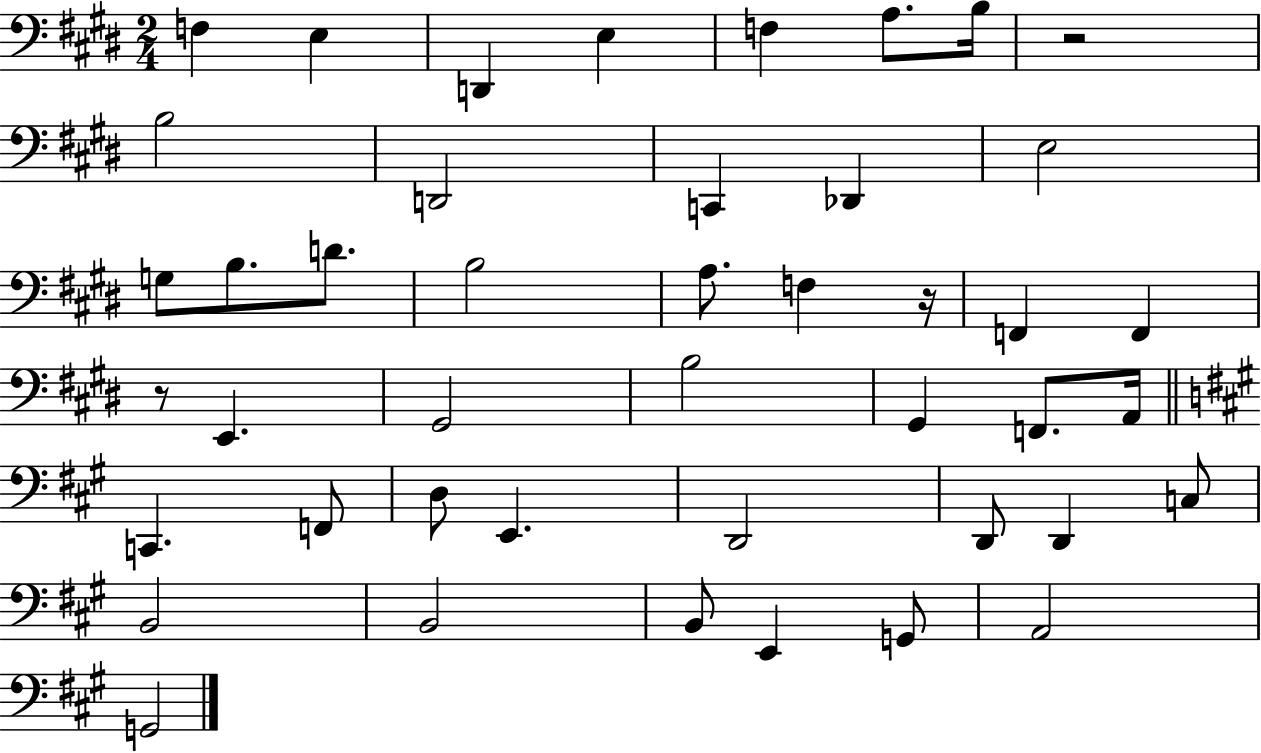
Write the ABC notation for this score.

X:1
T:
M:2/4
L:1/8
K:E clef=bass
=F,2 E,2 | =D,,2 E,2 | =F,2 A,3/2 B,/2 | z4 |
B,4 | =D,,4 | =C,,2 _D,,2 | E,4 |
=G, B,3/2 =D3/2 | B,4 | A,3/2 =F,2 z/2 | =F,,2 =F,,2 |
z E,,3 | G,,4 | B,4 | G,,2 =F,,3/2 A,,/2 ||
K:A clef=bass
=C,,3 =F,, | D, E,,3 | D,,4 | D,, D,,2 =C, |
B,,4 | B,,4 | B,, E,,2 =G,, | A,,4 |
=G,,4 |]